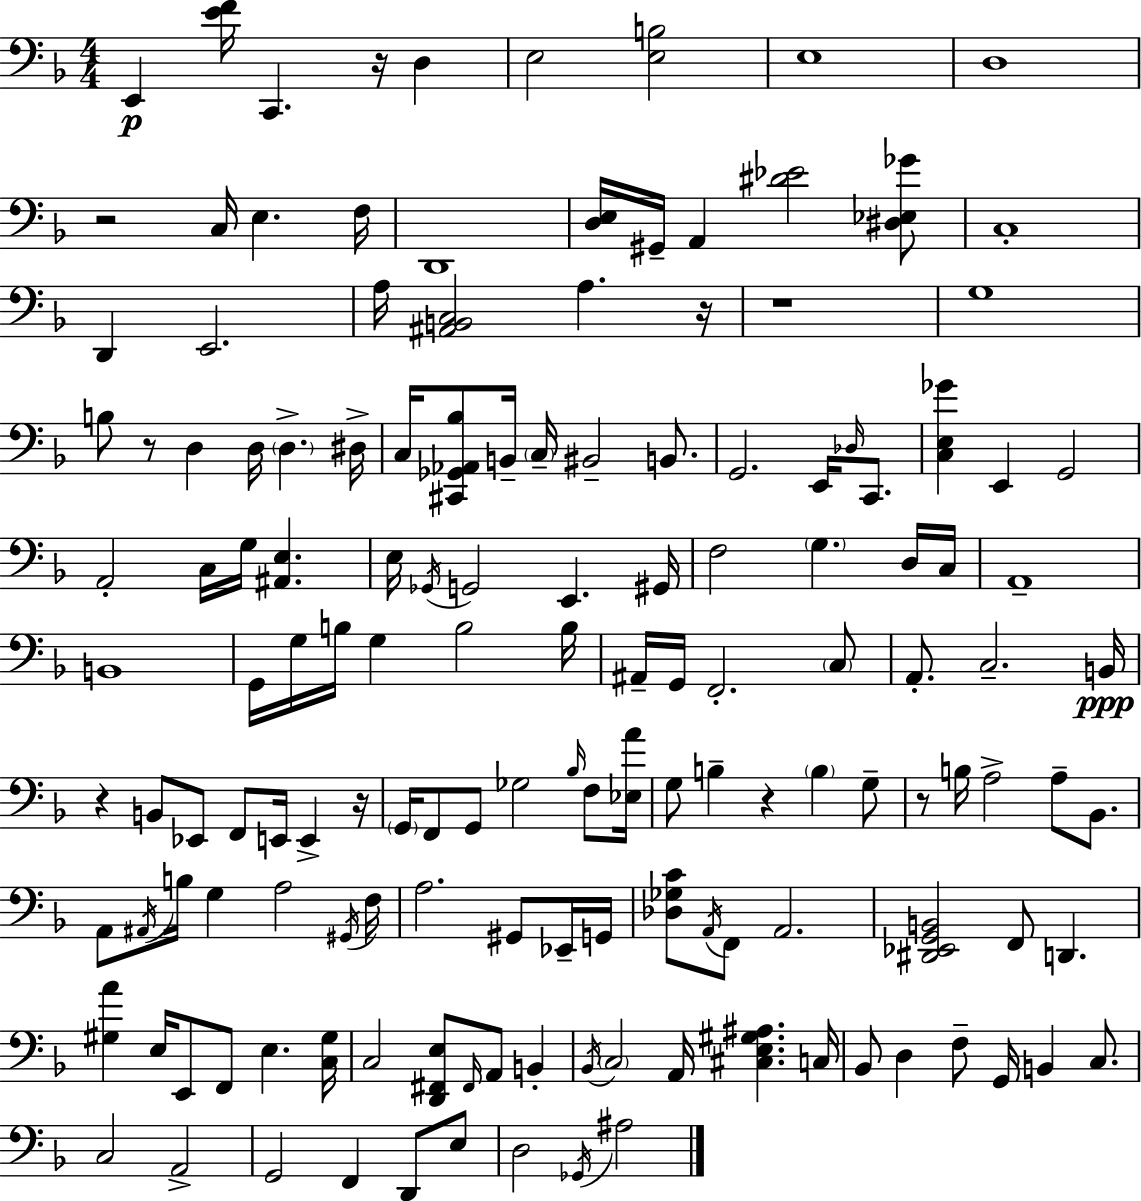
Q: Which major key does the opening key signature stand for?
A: F major